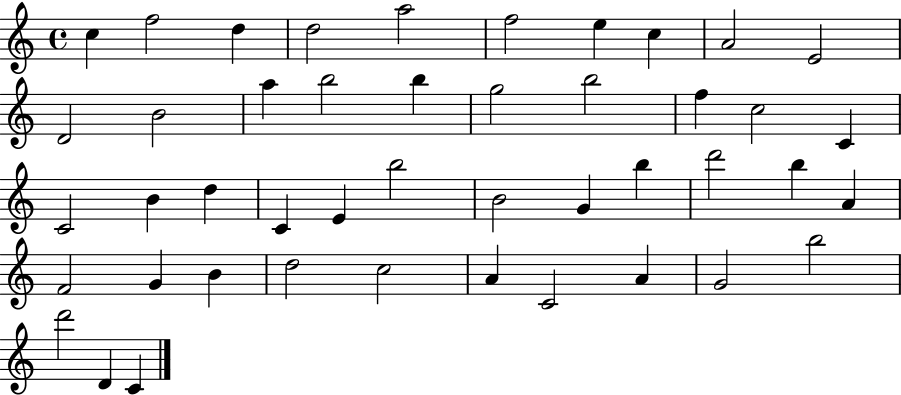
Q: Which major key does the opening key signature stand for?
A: C major